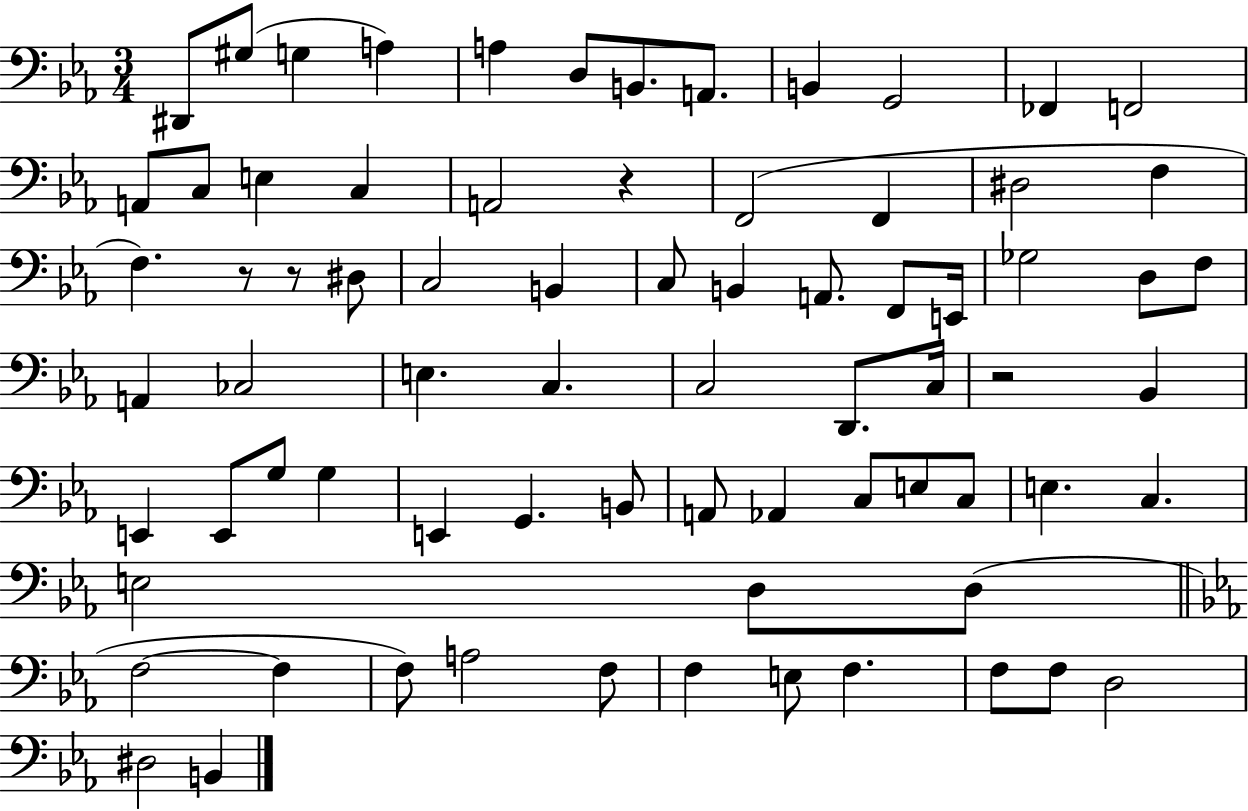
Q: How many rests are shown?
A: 4